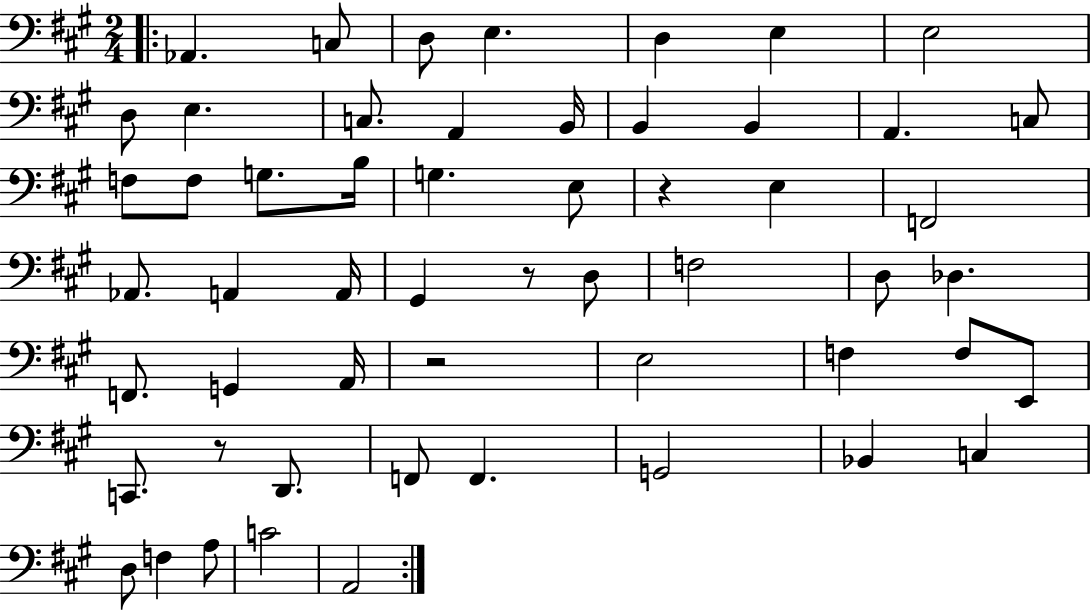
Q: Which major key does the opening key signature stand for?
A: A major